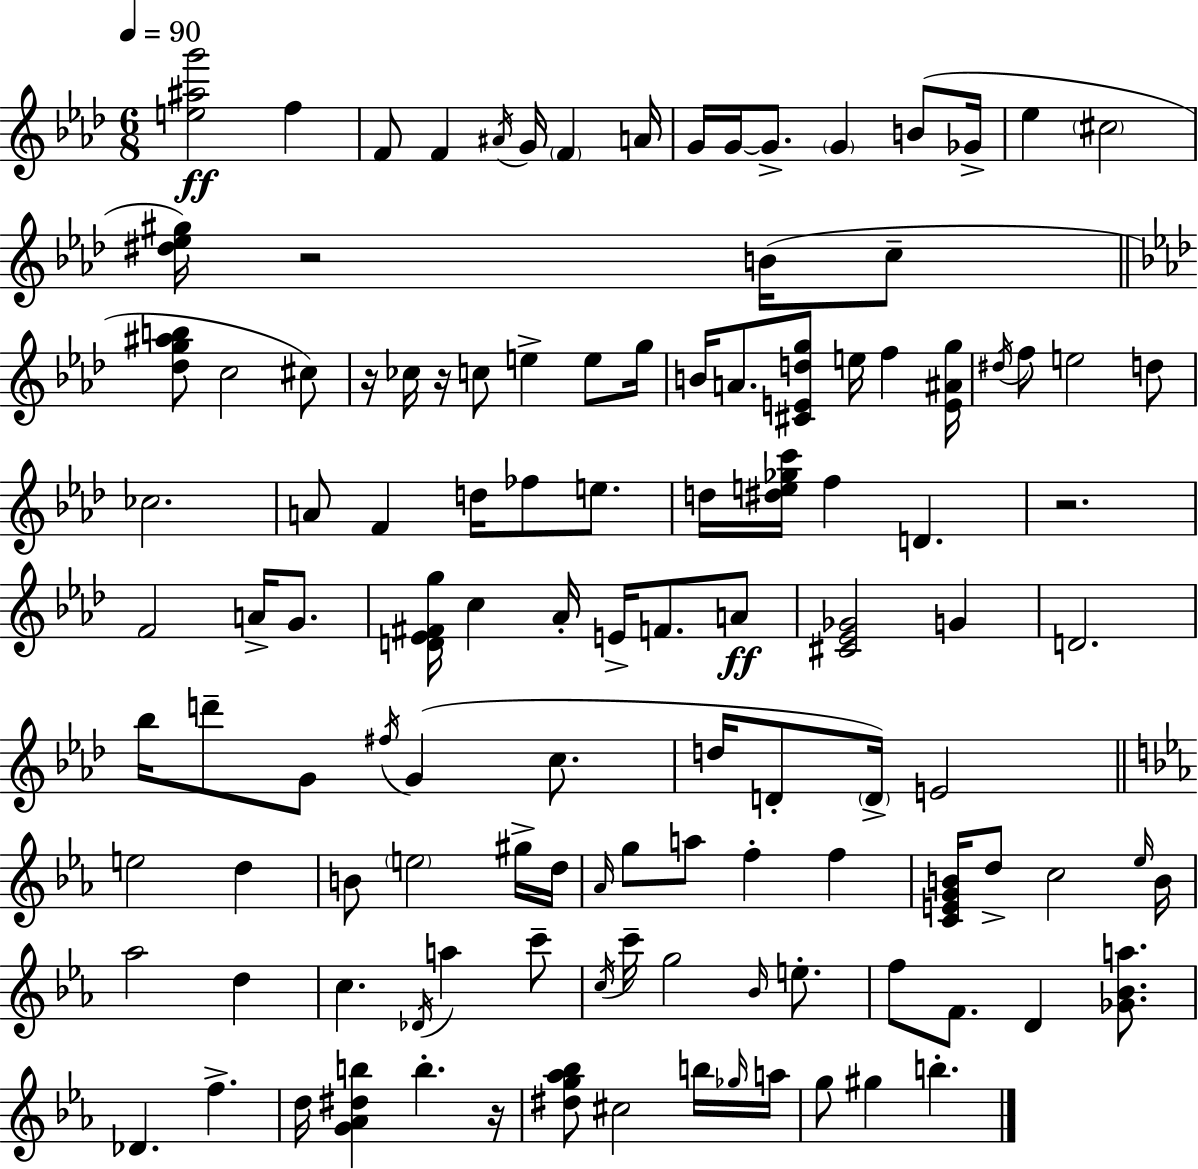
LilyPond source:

{
  \clef treble
  \numericTimeSignature
  \time 6/8
  \key aes \major
  \tempo 4 = 90
  <e'' ais'' g'''>2\ff f''4 | f'8 f'4 \acciaccatura { ais'16 } g'16 \parenthesize f'4 a'16 | g'16 g'16~ g'8.-> \parenthesize g'4 b'8( ges'16-> | ees''4 \parenthesize cis''2 | \break <dis'' ees'' gis''>16) r2 b'16( c''8-- | \bar "||" \break \key f \minor <des'' g'' ais'' b''>8 c''2 cis''8) | r16 ces''16 r16 c''8 e''4-> e''8 g''16 | b'16 a'8. <cis' e' d'' g''>8 e''16 f''4 <e' ais' g''>16 | \acciaccatura { dis''16 } f''8 e''2 d''8 | \break ces''2. | a'8 f'4 d''16 fes''8 e''8. | d''16 <dis'' e'' ges'' c'''>16 f''4 d'4. | r2. | \break f'2 a'16-> g'8. | <d' ees' fis' g''>16 c''4 aes'16-. e'16-> f'8. a'8\ff | <cis' ees' ges'>2 g'4 | d'2. | \break bes''16 d'''8-- g'8 \acciaccatura { fis''16 }( g'4 c''8. | d''16 d'8-. \parenthesize d'16->) e'2 | \bar "||" \break \key c \minor e''2 d''4 | b'8 \parenthesize e''2 gis''16-> d''16 | \grace { aes'16 } g''8 a''8 f''4-. f''4 | <c' e' g' b'>16 d''8-> c''2 \grace { ees''16 } b'16 | \break aes''2 d''4 | c''4. \acciaccatura { des'16 } a''4 c'''8-- | \acciaccatura { c''16 } c'''16-- g''2 \grace { bes'16 } e''8.-. | f''8 f'8. d'4 <ges' bes' a''>8. | \break des'4. f''4.-> | d''16 <g' aes' dis'' b''>4 b''4.-. r16 | <dis'' g'' aes'' bes''>8 cis''2 b''16 \grace { ges''16 } a''16 | g''8 gis''4 b''4.-. | \break \bar "|."
}